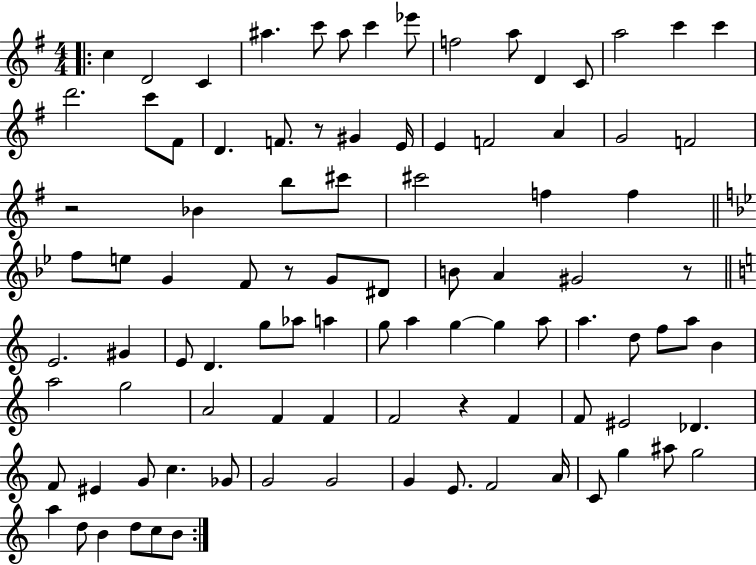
X:1
T:
M:4/4
L:1/8
K:G
|: c2 D4 C2 | ^a3 c' ^a c'2 _e' | =f4 a D2 C | a4 c'2 c'2 |
d'6 c' F | D3 =F3/2 z ^G2 E/2 | E2 =F4 A2 | G4 =F4 |
z4 _B2 =b ^c' | ^c'4 =f2 =f2 ||
K:Gm
f =e G2 F z G ^D | =B A2 ^G4 z ||
K:Am
E6 ^G2 | E D3 g _a =a2 | g a2 g2- g2 a | a3 d f a B2 |
a4 g4 | A4 F2 F2 | F4 z2 F2 | F ^E4 _D3 |
F ^E2 G c3 _G | G4 G4 | G2 E3/2 F4 A/2 | C g2 ^a g4 |
a2 d B2 d c B :|